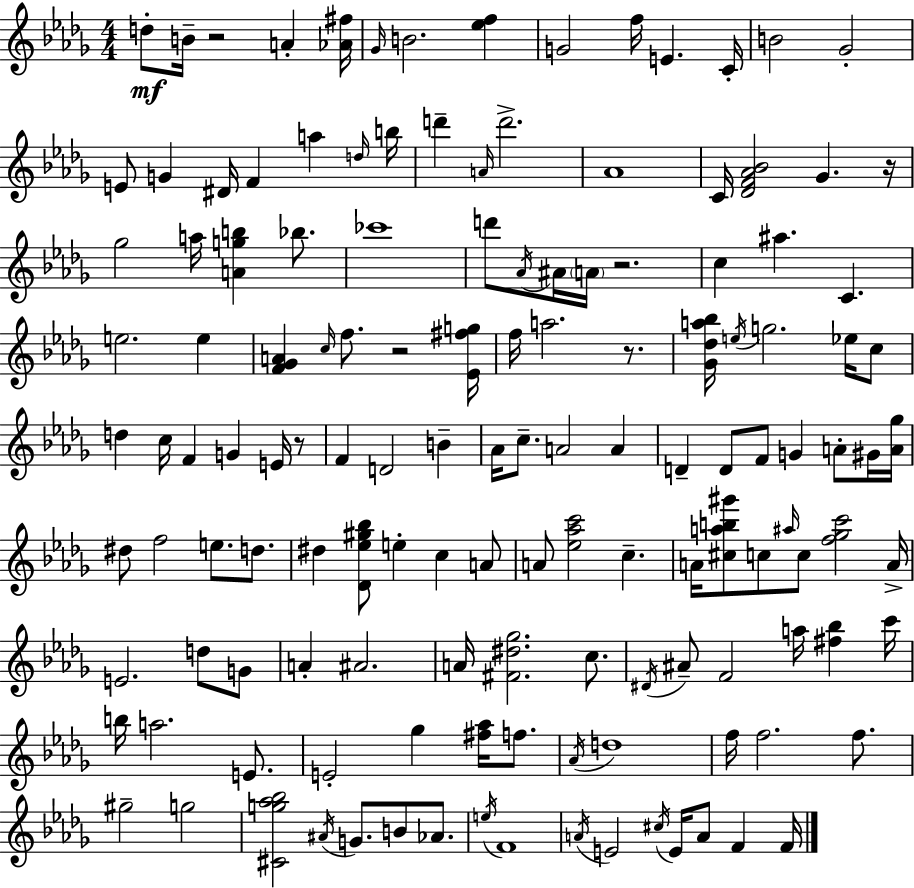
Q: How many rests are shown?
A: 6